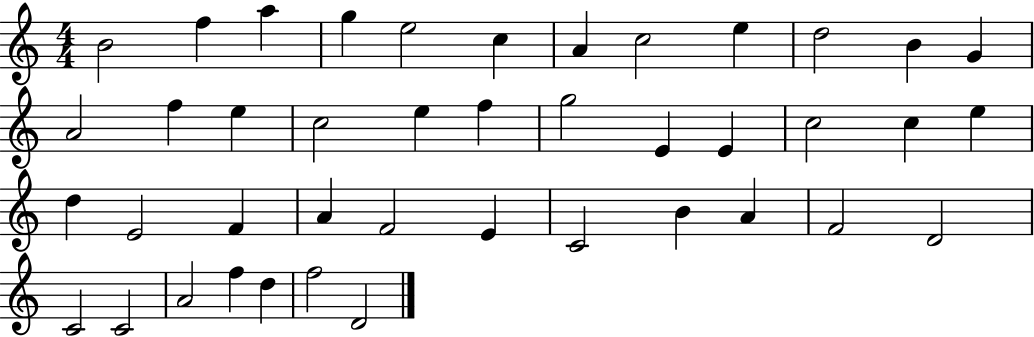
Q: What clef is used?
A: treble